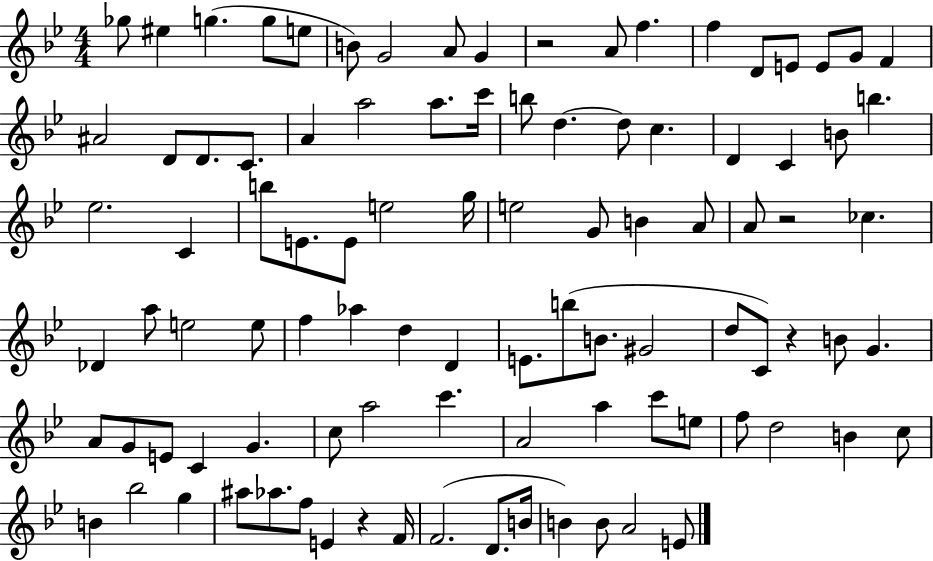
Gb5/e E#5/q G5/q. G5/e E5/e B4/e G4/h A4/e G4/q R/h A4/e F5/q. F5/q D4/e E4/e E4/e G4/e F4/q A#4/h D4/e D4/e. C4/e. A4/q A5/h A5/e. C6/s B5/e D5/q. D5/e C5/q. D4/q C4/q B4/e B5/q. Eb5/h. C4/q B5/e E4/e. E4/e E5/h G5/s E5/h G4/e B4/q A4/e A4/e R/h Cb5/q. Db4/q A5/e E5/h E5/e F5/q Ab5/q D5/q D4/q E4/e. B5/e B4/e. G#4/h D5/e C4/e R/q B4/e G4/q. A4/e G4/e E4/e C4/q G4/q. C5/e A5/h C6/q. A4/h A5/q C6/e E5/e F5/e D5/h B4/q C5/e B4/q Bb5/h G5/q A#5/e Ab5/e. F5/e E4/q R/q F4/s F4/h. D4/e. B4/s B4/q B4/e A4/h E4/e